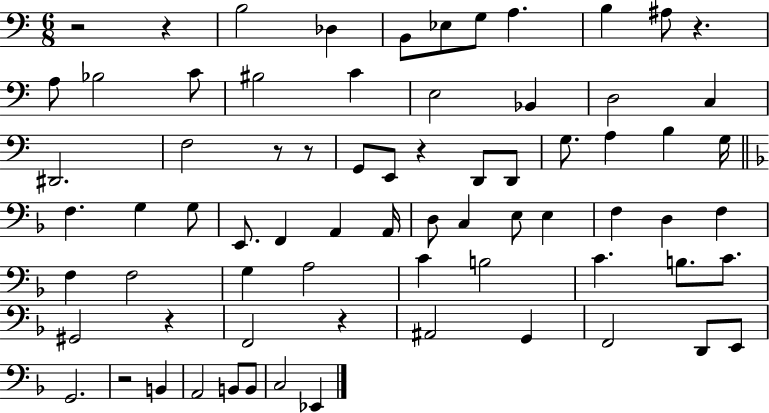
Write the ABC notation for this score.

X:1
T:
M:6/8
L:1/8
K:C clef=bass
z4 z2 | B,4 _D,2 | B,, _E, G, A,3 | B,2 ^A, z3 |
A, _B,4 C | ^B,4 C2 | E,4 _B,,2 | D,4 C,2 |
^D,,6 | F,4 z z | G,, E,, z2 D,, D,, | G,3/2 A,2 B,2 G,/2 ||
K:F clef=bass
F,3 G,2 G, | E,,3/2 F,,2 A,,2 A,,/2 | D, C,2 E, E,2 | F,2 D,2 F,2 |
F,2 F,4 | G,2 A,4 | C2 =B,4 | C3 =B,3/2 C3/2 |
^G,,4 z2 | F,,4 z2 | ^A,,4 G,,2 | F,,4 D,, E,, |
G,,6 | z4 =B,,2 | A,,4 =B,, =B,, | C,4 _E,,2 |]